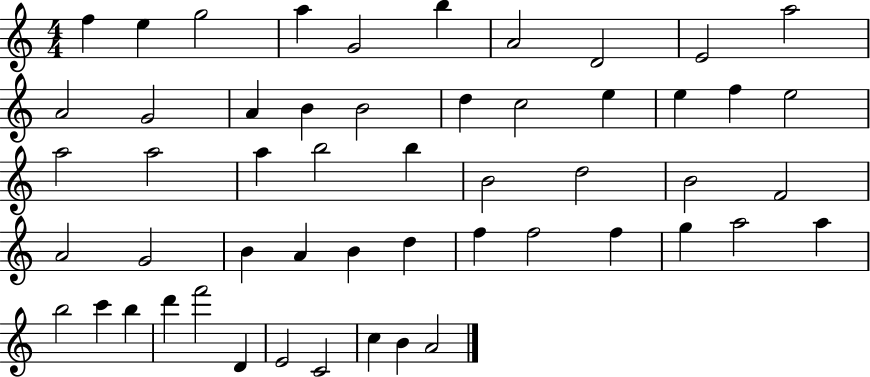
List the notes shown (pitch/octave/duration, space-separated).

F5/q E5/q G5/h A5/q G4/h B5/q A4/h D4/h E4/h A5/h A4/h G4/h A4/q B4/q B4/h D5/q C5/h E5/q E5/q F5/q E5/h A5/h A5/h A5/q B5/h B5/q B4/h D5/h B4/h F4/h A4/h G4/h B4/q A4/q B4/q D5/q F5/q F5/h F5/q G5/q A5/h A5/q B5/h C6/q B5/q D6/q F6/h D4/q E4/h C4/h C5/q B4/q A4/h